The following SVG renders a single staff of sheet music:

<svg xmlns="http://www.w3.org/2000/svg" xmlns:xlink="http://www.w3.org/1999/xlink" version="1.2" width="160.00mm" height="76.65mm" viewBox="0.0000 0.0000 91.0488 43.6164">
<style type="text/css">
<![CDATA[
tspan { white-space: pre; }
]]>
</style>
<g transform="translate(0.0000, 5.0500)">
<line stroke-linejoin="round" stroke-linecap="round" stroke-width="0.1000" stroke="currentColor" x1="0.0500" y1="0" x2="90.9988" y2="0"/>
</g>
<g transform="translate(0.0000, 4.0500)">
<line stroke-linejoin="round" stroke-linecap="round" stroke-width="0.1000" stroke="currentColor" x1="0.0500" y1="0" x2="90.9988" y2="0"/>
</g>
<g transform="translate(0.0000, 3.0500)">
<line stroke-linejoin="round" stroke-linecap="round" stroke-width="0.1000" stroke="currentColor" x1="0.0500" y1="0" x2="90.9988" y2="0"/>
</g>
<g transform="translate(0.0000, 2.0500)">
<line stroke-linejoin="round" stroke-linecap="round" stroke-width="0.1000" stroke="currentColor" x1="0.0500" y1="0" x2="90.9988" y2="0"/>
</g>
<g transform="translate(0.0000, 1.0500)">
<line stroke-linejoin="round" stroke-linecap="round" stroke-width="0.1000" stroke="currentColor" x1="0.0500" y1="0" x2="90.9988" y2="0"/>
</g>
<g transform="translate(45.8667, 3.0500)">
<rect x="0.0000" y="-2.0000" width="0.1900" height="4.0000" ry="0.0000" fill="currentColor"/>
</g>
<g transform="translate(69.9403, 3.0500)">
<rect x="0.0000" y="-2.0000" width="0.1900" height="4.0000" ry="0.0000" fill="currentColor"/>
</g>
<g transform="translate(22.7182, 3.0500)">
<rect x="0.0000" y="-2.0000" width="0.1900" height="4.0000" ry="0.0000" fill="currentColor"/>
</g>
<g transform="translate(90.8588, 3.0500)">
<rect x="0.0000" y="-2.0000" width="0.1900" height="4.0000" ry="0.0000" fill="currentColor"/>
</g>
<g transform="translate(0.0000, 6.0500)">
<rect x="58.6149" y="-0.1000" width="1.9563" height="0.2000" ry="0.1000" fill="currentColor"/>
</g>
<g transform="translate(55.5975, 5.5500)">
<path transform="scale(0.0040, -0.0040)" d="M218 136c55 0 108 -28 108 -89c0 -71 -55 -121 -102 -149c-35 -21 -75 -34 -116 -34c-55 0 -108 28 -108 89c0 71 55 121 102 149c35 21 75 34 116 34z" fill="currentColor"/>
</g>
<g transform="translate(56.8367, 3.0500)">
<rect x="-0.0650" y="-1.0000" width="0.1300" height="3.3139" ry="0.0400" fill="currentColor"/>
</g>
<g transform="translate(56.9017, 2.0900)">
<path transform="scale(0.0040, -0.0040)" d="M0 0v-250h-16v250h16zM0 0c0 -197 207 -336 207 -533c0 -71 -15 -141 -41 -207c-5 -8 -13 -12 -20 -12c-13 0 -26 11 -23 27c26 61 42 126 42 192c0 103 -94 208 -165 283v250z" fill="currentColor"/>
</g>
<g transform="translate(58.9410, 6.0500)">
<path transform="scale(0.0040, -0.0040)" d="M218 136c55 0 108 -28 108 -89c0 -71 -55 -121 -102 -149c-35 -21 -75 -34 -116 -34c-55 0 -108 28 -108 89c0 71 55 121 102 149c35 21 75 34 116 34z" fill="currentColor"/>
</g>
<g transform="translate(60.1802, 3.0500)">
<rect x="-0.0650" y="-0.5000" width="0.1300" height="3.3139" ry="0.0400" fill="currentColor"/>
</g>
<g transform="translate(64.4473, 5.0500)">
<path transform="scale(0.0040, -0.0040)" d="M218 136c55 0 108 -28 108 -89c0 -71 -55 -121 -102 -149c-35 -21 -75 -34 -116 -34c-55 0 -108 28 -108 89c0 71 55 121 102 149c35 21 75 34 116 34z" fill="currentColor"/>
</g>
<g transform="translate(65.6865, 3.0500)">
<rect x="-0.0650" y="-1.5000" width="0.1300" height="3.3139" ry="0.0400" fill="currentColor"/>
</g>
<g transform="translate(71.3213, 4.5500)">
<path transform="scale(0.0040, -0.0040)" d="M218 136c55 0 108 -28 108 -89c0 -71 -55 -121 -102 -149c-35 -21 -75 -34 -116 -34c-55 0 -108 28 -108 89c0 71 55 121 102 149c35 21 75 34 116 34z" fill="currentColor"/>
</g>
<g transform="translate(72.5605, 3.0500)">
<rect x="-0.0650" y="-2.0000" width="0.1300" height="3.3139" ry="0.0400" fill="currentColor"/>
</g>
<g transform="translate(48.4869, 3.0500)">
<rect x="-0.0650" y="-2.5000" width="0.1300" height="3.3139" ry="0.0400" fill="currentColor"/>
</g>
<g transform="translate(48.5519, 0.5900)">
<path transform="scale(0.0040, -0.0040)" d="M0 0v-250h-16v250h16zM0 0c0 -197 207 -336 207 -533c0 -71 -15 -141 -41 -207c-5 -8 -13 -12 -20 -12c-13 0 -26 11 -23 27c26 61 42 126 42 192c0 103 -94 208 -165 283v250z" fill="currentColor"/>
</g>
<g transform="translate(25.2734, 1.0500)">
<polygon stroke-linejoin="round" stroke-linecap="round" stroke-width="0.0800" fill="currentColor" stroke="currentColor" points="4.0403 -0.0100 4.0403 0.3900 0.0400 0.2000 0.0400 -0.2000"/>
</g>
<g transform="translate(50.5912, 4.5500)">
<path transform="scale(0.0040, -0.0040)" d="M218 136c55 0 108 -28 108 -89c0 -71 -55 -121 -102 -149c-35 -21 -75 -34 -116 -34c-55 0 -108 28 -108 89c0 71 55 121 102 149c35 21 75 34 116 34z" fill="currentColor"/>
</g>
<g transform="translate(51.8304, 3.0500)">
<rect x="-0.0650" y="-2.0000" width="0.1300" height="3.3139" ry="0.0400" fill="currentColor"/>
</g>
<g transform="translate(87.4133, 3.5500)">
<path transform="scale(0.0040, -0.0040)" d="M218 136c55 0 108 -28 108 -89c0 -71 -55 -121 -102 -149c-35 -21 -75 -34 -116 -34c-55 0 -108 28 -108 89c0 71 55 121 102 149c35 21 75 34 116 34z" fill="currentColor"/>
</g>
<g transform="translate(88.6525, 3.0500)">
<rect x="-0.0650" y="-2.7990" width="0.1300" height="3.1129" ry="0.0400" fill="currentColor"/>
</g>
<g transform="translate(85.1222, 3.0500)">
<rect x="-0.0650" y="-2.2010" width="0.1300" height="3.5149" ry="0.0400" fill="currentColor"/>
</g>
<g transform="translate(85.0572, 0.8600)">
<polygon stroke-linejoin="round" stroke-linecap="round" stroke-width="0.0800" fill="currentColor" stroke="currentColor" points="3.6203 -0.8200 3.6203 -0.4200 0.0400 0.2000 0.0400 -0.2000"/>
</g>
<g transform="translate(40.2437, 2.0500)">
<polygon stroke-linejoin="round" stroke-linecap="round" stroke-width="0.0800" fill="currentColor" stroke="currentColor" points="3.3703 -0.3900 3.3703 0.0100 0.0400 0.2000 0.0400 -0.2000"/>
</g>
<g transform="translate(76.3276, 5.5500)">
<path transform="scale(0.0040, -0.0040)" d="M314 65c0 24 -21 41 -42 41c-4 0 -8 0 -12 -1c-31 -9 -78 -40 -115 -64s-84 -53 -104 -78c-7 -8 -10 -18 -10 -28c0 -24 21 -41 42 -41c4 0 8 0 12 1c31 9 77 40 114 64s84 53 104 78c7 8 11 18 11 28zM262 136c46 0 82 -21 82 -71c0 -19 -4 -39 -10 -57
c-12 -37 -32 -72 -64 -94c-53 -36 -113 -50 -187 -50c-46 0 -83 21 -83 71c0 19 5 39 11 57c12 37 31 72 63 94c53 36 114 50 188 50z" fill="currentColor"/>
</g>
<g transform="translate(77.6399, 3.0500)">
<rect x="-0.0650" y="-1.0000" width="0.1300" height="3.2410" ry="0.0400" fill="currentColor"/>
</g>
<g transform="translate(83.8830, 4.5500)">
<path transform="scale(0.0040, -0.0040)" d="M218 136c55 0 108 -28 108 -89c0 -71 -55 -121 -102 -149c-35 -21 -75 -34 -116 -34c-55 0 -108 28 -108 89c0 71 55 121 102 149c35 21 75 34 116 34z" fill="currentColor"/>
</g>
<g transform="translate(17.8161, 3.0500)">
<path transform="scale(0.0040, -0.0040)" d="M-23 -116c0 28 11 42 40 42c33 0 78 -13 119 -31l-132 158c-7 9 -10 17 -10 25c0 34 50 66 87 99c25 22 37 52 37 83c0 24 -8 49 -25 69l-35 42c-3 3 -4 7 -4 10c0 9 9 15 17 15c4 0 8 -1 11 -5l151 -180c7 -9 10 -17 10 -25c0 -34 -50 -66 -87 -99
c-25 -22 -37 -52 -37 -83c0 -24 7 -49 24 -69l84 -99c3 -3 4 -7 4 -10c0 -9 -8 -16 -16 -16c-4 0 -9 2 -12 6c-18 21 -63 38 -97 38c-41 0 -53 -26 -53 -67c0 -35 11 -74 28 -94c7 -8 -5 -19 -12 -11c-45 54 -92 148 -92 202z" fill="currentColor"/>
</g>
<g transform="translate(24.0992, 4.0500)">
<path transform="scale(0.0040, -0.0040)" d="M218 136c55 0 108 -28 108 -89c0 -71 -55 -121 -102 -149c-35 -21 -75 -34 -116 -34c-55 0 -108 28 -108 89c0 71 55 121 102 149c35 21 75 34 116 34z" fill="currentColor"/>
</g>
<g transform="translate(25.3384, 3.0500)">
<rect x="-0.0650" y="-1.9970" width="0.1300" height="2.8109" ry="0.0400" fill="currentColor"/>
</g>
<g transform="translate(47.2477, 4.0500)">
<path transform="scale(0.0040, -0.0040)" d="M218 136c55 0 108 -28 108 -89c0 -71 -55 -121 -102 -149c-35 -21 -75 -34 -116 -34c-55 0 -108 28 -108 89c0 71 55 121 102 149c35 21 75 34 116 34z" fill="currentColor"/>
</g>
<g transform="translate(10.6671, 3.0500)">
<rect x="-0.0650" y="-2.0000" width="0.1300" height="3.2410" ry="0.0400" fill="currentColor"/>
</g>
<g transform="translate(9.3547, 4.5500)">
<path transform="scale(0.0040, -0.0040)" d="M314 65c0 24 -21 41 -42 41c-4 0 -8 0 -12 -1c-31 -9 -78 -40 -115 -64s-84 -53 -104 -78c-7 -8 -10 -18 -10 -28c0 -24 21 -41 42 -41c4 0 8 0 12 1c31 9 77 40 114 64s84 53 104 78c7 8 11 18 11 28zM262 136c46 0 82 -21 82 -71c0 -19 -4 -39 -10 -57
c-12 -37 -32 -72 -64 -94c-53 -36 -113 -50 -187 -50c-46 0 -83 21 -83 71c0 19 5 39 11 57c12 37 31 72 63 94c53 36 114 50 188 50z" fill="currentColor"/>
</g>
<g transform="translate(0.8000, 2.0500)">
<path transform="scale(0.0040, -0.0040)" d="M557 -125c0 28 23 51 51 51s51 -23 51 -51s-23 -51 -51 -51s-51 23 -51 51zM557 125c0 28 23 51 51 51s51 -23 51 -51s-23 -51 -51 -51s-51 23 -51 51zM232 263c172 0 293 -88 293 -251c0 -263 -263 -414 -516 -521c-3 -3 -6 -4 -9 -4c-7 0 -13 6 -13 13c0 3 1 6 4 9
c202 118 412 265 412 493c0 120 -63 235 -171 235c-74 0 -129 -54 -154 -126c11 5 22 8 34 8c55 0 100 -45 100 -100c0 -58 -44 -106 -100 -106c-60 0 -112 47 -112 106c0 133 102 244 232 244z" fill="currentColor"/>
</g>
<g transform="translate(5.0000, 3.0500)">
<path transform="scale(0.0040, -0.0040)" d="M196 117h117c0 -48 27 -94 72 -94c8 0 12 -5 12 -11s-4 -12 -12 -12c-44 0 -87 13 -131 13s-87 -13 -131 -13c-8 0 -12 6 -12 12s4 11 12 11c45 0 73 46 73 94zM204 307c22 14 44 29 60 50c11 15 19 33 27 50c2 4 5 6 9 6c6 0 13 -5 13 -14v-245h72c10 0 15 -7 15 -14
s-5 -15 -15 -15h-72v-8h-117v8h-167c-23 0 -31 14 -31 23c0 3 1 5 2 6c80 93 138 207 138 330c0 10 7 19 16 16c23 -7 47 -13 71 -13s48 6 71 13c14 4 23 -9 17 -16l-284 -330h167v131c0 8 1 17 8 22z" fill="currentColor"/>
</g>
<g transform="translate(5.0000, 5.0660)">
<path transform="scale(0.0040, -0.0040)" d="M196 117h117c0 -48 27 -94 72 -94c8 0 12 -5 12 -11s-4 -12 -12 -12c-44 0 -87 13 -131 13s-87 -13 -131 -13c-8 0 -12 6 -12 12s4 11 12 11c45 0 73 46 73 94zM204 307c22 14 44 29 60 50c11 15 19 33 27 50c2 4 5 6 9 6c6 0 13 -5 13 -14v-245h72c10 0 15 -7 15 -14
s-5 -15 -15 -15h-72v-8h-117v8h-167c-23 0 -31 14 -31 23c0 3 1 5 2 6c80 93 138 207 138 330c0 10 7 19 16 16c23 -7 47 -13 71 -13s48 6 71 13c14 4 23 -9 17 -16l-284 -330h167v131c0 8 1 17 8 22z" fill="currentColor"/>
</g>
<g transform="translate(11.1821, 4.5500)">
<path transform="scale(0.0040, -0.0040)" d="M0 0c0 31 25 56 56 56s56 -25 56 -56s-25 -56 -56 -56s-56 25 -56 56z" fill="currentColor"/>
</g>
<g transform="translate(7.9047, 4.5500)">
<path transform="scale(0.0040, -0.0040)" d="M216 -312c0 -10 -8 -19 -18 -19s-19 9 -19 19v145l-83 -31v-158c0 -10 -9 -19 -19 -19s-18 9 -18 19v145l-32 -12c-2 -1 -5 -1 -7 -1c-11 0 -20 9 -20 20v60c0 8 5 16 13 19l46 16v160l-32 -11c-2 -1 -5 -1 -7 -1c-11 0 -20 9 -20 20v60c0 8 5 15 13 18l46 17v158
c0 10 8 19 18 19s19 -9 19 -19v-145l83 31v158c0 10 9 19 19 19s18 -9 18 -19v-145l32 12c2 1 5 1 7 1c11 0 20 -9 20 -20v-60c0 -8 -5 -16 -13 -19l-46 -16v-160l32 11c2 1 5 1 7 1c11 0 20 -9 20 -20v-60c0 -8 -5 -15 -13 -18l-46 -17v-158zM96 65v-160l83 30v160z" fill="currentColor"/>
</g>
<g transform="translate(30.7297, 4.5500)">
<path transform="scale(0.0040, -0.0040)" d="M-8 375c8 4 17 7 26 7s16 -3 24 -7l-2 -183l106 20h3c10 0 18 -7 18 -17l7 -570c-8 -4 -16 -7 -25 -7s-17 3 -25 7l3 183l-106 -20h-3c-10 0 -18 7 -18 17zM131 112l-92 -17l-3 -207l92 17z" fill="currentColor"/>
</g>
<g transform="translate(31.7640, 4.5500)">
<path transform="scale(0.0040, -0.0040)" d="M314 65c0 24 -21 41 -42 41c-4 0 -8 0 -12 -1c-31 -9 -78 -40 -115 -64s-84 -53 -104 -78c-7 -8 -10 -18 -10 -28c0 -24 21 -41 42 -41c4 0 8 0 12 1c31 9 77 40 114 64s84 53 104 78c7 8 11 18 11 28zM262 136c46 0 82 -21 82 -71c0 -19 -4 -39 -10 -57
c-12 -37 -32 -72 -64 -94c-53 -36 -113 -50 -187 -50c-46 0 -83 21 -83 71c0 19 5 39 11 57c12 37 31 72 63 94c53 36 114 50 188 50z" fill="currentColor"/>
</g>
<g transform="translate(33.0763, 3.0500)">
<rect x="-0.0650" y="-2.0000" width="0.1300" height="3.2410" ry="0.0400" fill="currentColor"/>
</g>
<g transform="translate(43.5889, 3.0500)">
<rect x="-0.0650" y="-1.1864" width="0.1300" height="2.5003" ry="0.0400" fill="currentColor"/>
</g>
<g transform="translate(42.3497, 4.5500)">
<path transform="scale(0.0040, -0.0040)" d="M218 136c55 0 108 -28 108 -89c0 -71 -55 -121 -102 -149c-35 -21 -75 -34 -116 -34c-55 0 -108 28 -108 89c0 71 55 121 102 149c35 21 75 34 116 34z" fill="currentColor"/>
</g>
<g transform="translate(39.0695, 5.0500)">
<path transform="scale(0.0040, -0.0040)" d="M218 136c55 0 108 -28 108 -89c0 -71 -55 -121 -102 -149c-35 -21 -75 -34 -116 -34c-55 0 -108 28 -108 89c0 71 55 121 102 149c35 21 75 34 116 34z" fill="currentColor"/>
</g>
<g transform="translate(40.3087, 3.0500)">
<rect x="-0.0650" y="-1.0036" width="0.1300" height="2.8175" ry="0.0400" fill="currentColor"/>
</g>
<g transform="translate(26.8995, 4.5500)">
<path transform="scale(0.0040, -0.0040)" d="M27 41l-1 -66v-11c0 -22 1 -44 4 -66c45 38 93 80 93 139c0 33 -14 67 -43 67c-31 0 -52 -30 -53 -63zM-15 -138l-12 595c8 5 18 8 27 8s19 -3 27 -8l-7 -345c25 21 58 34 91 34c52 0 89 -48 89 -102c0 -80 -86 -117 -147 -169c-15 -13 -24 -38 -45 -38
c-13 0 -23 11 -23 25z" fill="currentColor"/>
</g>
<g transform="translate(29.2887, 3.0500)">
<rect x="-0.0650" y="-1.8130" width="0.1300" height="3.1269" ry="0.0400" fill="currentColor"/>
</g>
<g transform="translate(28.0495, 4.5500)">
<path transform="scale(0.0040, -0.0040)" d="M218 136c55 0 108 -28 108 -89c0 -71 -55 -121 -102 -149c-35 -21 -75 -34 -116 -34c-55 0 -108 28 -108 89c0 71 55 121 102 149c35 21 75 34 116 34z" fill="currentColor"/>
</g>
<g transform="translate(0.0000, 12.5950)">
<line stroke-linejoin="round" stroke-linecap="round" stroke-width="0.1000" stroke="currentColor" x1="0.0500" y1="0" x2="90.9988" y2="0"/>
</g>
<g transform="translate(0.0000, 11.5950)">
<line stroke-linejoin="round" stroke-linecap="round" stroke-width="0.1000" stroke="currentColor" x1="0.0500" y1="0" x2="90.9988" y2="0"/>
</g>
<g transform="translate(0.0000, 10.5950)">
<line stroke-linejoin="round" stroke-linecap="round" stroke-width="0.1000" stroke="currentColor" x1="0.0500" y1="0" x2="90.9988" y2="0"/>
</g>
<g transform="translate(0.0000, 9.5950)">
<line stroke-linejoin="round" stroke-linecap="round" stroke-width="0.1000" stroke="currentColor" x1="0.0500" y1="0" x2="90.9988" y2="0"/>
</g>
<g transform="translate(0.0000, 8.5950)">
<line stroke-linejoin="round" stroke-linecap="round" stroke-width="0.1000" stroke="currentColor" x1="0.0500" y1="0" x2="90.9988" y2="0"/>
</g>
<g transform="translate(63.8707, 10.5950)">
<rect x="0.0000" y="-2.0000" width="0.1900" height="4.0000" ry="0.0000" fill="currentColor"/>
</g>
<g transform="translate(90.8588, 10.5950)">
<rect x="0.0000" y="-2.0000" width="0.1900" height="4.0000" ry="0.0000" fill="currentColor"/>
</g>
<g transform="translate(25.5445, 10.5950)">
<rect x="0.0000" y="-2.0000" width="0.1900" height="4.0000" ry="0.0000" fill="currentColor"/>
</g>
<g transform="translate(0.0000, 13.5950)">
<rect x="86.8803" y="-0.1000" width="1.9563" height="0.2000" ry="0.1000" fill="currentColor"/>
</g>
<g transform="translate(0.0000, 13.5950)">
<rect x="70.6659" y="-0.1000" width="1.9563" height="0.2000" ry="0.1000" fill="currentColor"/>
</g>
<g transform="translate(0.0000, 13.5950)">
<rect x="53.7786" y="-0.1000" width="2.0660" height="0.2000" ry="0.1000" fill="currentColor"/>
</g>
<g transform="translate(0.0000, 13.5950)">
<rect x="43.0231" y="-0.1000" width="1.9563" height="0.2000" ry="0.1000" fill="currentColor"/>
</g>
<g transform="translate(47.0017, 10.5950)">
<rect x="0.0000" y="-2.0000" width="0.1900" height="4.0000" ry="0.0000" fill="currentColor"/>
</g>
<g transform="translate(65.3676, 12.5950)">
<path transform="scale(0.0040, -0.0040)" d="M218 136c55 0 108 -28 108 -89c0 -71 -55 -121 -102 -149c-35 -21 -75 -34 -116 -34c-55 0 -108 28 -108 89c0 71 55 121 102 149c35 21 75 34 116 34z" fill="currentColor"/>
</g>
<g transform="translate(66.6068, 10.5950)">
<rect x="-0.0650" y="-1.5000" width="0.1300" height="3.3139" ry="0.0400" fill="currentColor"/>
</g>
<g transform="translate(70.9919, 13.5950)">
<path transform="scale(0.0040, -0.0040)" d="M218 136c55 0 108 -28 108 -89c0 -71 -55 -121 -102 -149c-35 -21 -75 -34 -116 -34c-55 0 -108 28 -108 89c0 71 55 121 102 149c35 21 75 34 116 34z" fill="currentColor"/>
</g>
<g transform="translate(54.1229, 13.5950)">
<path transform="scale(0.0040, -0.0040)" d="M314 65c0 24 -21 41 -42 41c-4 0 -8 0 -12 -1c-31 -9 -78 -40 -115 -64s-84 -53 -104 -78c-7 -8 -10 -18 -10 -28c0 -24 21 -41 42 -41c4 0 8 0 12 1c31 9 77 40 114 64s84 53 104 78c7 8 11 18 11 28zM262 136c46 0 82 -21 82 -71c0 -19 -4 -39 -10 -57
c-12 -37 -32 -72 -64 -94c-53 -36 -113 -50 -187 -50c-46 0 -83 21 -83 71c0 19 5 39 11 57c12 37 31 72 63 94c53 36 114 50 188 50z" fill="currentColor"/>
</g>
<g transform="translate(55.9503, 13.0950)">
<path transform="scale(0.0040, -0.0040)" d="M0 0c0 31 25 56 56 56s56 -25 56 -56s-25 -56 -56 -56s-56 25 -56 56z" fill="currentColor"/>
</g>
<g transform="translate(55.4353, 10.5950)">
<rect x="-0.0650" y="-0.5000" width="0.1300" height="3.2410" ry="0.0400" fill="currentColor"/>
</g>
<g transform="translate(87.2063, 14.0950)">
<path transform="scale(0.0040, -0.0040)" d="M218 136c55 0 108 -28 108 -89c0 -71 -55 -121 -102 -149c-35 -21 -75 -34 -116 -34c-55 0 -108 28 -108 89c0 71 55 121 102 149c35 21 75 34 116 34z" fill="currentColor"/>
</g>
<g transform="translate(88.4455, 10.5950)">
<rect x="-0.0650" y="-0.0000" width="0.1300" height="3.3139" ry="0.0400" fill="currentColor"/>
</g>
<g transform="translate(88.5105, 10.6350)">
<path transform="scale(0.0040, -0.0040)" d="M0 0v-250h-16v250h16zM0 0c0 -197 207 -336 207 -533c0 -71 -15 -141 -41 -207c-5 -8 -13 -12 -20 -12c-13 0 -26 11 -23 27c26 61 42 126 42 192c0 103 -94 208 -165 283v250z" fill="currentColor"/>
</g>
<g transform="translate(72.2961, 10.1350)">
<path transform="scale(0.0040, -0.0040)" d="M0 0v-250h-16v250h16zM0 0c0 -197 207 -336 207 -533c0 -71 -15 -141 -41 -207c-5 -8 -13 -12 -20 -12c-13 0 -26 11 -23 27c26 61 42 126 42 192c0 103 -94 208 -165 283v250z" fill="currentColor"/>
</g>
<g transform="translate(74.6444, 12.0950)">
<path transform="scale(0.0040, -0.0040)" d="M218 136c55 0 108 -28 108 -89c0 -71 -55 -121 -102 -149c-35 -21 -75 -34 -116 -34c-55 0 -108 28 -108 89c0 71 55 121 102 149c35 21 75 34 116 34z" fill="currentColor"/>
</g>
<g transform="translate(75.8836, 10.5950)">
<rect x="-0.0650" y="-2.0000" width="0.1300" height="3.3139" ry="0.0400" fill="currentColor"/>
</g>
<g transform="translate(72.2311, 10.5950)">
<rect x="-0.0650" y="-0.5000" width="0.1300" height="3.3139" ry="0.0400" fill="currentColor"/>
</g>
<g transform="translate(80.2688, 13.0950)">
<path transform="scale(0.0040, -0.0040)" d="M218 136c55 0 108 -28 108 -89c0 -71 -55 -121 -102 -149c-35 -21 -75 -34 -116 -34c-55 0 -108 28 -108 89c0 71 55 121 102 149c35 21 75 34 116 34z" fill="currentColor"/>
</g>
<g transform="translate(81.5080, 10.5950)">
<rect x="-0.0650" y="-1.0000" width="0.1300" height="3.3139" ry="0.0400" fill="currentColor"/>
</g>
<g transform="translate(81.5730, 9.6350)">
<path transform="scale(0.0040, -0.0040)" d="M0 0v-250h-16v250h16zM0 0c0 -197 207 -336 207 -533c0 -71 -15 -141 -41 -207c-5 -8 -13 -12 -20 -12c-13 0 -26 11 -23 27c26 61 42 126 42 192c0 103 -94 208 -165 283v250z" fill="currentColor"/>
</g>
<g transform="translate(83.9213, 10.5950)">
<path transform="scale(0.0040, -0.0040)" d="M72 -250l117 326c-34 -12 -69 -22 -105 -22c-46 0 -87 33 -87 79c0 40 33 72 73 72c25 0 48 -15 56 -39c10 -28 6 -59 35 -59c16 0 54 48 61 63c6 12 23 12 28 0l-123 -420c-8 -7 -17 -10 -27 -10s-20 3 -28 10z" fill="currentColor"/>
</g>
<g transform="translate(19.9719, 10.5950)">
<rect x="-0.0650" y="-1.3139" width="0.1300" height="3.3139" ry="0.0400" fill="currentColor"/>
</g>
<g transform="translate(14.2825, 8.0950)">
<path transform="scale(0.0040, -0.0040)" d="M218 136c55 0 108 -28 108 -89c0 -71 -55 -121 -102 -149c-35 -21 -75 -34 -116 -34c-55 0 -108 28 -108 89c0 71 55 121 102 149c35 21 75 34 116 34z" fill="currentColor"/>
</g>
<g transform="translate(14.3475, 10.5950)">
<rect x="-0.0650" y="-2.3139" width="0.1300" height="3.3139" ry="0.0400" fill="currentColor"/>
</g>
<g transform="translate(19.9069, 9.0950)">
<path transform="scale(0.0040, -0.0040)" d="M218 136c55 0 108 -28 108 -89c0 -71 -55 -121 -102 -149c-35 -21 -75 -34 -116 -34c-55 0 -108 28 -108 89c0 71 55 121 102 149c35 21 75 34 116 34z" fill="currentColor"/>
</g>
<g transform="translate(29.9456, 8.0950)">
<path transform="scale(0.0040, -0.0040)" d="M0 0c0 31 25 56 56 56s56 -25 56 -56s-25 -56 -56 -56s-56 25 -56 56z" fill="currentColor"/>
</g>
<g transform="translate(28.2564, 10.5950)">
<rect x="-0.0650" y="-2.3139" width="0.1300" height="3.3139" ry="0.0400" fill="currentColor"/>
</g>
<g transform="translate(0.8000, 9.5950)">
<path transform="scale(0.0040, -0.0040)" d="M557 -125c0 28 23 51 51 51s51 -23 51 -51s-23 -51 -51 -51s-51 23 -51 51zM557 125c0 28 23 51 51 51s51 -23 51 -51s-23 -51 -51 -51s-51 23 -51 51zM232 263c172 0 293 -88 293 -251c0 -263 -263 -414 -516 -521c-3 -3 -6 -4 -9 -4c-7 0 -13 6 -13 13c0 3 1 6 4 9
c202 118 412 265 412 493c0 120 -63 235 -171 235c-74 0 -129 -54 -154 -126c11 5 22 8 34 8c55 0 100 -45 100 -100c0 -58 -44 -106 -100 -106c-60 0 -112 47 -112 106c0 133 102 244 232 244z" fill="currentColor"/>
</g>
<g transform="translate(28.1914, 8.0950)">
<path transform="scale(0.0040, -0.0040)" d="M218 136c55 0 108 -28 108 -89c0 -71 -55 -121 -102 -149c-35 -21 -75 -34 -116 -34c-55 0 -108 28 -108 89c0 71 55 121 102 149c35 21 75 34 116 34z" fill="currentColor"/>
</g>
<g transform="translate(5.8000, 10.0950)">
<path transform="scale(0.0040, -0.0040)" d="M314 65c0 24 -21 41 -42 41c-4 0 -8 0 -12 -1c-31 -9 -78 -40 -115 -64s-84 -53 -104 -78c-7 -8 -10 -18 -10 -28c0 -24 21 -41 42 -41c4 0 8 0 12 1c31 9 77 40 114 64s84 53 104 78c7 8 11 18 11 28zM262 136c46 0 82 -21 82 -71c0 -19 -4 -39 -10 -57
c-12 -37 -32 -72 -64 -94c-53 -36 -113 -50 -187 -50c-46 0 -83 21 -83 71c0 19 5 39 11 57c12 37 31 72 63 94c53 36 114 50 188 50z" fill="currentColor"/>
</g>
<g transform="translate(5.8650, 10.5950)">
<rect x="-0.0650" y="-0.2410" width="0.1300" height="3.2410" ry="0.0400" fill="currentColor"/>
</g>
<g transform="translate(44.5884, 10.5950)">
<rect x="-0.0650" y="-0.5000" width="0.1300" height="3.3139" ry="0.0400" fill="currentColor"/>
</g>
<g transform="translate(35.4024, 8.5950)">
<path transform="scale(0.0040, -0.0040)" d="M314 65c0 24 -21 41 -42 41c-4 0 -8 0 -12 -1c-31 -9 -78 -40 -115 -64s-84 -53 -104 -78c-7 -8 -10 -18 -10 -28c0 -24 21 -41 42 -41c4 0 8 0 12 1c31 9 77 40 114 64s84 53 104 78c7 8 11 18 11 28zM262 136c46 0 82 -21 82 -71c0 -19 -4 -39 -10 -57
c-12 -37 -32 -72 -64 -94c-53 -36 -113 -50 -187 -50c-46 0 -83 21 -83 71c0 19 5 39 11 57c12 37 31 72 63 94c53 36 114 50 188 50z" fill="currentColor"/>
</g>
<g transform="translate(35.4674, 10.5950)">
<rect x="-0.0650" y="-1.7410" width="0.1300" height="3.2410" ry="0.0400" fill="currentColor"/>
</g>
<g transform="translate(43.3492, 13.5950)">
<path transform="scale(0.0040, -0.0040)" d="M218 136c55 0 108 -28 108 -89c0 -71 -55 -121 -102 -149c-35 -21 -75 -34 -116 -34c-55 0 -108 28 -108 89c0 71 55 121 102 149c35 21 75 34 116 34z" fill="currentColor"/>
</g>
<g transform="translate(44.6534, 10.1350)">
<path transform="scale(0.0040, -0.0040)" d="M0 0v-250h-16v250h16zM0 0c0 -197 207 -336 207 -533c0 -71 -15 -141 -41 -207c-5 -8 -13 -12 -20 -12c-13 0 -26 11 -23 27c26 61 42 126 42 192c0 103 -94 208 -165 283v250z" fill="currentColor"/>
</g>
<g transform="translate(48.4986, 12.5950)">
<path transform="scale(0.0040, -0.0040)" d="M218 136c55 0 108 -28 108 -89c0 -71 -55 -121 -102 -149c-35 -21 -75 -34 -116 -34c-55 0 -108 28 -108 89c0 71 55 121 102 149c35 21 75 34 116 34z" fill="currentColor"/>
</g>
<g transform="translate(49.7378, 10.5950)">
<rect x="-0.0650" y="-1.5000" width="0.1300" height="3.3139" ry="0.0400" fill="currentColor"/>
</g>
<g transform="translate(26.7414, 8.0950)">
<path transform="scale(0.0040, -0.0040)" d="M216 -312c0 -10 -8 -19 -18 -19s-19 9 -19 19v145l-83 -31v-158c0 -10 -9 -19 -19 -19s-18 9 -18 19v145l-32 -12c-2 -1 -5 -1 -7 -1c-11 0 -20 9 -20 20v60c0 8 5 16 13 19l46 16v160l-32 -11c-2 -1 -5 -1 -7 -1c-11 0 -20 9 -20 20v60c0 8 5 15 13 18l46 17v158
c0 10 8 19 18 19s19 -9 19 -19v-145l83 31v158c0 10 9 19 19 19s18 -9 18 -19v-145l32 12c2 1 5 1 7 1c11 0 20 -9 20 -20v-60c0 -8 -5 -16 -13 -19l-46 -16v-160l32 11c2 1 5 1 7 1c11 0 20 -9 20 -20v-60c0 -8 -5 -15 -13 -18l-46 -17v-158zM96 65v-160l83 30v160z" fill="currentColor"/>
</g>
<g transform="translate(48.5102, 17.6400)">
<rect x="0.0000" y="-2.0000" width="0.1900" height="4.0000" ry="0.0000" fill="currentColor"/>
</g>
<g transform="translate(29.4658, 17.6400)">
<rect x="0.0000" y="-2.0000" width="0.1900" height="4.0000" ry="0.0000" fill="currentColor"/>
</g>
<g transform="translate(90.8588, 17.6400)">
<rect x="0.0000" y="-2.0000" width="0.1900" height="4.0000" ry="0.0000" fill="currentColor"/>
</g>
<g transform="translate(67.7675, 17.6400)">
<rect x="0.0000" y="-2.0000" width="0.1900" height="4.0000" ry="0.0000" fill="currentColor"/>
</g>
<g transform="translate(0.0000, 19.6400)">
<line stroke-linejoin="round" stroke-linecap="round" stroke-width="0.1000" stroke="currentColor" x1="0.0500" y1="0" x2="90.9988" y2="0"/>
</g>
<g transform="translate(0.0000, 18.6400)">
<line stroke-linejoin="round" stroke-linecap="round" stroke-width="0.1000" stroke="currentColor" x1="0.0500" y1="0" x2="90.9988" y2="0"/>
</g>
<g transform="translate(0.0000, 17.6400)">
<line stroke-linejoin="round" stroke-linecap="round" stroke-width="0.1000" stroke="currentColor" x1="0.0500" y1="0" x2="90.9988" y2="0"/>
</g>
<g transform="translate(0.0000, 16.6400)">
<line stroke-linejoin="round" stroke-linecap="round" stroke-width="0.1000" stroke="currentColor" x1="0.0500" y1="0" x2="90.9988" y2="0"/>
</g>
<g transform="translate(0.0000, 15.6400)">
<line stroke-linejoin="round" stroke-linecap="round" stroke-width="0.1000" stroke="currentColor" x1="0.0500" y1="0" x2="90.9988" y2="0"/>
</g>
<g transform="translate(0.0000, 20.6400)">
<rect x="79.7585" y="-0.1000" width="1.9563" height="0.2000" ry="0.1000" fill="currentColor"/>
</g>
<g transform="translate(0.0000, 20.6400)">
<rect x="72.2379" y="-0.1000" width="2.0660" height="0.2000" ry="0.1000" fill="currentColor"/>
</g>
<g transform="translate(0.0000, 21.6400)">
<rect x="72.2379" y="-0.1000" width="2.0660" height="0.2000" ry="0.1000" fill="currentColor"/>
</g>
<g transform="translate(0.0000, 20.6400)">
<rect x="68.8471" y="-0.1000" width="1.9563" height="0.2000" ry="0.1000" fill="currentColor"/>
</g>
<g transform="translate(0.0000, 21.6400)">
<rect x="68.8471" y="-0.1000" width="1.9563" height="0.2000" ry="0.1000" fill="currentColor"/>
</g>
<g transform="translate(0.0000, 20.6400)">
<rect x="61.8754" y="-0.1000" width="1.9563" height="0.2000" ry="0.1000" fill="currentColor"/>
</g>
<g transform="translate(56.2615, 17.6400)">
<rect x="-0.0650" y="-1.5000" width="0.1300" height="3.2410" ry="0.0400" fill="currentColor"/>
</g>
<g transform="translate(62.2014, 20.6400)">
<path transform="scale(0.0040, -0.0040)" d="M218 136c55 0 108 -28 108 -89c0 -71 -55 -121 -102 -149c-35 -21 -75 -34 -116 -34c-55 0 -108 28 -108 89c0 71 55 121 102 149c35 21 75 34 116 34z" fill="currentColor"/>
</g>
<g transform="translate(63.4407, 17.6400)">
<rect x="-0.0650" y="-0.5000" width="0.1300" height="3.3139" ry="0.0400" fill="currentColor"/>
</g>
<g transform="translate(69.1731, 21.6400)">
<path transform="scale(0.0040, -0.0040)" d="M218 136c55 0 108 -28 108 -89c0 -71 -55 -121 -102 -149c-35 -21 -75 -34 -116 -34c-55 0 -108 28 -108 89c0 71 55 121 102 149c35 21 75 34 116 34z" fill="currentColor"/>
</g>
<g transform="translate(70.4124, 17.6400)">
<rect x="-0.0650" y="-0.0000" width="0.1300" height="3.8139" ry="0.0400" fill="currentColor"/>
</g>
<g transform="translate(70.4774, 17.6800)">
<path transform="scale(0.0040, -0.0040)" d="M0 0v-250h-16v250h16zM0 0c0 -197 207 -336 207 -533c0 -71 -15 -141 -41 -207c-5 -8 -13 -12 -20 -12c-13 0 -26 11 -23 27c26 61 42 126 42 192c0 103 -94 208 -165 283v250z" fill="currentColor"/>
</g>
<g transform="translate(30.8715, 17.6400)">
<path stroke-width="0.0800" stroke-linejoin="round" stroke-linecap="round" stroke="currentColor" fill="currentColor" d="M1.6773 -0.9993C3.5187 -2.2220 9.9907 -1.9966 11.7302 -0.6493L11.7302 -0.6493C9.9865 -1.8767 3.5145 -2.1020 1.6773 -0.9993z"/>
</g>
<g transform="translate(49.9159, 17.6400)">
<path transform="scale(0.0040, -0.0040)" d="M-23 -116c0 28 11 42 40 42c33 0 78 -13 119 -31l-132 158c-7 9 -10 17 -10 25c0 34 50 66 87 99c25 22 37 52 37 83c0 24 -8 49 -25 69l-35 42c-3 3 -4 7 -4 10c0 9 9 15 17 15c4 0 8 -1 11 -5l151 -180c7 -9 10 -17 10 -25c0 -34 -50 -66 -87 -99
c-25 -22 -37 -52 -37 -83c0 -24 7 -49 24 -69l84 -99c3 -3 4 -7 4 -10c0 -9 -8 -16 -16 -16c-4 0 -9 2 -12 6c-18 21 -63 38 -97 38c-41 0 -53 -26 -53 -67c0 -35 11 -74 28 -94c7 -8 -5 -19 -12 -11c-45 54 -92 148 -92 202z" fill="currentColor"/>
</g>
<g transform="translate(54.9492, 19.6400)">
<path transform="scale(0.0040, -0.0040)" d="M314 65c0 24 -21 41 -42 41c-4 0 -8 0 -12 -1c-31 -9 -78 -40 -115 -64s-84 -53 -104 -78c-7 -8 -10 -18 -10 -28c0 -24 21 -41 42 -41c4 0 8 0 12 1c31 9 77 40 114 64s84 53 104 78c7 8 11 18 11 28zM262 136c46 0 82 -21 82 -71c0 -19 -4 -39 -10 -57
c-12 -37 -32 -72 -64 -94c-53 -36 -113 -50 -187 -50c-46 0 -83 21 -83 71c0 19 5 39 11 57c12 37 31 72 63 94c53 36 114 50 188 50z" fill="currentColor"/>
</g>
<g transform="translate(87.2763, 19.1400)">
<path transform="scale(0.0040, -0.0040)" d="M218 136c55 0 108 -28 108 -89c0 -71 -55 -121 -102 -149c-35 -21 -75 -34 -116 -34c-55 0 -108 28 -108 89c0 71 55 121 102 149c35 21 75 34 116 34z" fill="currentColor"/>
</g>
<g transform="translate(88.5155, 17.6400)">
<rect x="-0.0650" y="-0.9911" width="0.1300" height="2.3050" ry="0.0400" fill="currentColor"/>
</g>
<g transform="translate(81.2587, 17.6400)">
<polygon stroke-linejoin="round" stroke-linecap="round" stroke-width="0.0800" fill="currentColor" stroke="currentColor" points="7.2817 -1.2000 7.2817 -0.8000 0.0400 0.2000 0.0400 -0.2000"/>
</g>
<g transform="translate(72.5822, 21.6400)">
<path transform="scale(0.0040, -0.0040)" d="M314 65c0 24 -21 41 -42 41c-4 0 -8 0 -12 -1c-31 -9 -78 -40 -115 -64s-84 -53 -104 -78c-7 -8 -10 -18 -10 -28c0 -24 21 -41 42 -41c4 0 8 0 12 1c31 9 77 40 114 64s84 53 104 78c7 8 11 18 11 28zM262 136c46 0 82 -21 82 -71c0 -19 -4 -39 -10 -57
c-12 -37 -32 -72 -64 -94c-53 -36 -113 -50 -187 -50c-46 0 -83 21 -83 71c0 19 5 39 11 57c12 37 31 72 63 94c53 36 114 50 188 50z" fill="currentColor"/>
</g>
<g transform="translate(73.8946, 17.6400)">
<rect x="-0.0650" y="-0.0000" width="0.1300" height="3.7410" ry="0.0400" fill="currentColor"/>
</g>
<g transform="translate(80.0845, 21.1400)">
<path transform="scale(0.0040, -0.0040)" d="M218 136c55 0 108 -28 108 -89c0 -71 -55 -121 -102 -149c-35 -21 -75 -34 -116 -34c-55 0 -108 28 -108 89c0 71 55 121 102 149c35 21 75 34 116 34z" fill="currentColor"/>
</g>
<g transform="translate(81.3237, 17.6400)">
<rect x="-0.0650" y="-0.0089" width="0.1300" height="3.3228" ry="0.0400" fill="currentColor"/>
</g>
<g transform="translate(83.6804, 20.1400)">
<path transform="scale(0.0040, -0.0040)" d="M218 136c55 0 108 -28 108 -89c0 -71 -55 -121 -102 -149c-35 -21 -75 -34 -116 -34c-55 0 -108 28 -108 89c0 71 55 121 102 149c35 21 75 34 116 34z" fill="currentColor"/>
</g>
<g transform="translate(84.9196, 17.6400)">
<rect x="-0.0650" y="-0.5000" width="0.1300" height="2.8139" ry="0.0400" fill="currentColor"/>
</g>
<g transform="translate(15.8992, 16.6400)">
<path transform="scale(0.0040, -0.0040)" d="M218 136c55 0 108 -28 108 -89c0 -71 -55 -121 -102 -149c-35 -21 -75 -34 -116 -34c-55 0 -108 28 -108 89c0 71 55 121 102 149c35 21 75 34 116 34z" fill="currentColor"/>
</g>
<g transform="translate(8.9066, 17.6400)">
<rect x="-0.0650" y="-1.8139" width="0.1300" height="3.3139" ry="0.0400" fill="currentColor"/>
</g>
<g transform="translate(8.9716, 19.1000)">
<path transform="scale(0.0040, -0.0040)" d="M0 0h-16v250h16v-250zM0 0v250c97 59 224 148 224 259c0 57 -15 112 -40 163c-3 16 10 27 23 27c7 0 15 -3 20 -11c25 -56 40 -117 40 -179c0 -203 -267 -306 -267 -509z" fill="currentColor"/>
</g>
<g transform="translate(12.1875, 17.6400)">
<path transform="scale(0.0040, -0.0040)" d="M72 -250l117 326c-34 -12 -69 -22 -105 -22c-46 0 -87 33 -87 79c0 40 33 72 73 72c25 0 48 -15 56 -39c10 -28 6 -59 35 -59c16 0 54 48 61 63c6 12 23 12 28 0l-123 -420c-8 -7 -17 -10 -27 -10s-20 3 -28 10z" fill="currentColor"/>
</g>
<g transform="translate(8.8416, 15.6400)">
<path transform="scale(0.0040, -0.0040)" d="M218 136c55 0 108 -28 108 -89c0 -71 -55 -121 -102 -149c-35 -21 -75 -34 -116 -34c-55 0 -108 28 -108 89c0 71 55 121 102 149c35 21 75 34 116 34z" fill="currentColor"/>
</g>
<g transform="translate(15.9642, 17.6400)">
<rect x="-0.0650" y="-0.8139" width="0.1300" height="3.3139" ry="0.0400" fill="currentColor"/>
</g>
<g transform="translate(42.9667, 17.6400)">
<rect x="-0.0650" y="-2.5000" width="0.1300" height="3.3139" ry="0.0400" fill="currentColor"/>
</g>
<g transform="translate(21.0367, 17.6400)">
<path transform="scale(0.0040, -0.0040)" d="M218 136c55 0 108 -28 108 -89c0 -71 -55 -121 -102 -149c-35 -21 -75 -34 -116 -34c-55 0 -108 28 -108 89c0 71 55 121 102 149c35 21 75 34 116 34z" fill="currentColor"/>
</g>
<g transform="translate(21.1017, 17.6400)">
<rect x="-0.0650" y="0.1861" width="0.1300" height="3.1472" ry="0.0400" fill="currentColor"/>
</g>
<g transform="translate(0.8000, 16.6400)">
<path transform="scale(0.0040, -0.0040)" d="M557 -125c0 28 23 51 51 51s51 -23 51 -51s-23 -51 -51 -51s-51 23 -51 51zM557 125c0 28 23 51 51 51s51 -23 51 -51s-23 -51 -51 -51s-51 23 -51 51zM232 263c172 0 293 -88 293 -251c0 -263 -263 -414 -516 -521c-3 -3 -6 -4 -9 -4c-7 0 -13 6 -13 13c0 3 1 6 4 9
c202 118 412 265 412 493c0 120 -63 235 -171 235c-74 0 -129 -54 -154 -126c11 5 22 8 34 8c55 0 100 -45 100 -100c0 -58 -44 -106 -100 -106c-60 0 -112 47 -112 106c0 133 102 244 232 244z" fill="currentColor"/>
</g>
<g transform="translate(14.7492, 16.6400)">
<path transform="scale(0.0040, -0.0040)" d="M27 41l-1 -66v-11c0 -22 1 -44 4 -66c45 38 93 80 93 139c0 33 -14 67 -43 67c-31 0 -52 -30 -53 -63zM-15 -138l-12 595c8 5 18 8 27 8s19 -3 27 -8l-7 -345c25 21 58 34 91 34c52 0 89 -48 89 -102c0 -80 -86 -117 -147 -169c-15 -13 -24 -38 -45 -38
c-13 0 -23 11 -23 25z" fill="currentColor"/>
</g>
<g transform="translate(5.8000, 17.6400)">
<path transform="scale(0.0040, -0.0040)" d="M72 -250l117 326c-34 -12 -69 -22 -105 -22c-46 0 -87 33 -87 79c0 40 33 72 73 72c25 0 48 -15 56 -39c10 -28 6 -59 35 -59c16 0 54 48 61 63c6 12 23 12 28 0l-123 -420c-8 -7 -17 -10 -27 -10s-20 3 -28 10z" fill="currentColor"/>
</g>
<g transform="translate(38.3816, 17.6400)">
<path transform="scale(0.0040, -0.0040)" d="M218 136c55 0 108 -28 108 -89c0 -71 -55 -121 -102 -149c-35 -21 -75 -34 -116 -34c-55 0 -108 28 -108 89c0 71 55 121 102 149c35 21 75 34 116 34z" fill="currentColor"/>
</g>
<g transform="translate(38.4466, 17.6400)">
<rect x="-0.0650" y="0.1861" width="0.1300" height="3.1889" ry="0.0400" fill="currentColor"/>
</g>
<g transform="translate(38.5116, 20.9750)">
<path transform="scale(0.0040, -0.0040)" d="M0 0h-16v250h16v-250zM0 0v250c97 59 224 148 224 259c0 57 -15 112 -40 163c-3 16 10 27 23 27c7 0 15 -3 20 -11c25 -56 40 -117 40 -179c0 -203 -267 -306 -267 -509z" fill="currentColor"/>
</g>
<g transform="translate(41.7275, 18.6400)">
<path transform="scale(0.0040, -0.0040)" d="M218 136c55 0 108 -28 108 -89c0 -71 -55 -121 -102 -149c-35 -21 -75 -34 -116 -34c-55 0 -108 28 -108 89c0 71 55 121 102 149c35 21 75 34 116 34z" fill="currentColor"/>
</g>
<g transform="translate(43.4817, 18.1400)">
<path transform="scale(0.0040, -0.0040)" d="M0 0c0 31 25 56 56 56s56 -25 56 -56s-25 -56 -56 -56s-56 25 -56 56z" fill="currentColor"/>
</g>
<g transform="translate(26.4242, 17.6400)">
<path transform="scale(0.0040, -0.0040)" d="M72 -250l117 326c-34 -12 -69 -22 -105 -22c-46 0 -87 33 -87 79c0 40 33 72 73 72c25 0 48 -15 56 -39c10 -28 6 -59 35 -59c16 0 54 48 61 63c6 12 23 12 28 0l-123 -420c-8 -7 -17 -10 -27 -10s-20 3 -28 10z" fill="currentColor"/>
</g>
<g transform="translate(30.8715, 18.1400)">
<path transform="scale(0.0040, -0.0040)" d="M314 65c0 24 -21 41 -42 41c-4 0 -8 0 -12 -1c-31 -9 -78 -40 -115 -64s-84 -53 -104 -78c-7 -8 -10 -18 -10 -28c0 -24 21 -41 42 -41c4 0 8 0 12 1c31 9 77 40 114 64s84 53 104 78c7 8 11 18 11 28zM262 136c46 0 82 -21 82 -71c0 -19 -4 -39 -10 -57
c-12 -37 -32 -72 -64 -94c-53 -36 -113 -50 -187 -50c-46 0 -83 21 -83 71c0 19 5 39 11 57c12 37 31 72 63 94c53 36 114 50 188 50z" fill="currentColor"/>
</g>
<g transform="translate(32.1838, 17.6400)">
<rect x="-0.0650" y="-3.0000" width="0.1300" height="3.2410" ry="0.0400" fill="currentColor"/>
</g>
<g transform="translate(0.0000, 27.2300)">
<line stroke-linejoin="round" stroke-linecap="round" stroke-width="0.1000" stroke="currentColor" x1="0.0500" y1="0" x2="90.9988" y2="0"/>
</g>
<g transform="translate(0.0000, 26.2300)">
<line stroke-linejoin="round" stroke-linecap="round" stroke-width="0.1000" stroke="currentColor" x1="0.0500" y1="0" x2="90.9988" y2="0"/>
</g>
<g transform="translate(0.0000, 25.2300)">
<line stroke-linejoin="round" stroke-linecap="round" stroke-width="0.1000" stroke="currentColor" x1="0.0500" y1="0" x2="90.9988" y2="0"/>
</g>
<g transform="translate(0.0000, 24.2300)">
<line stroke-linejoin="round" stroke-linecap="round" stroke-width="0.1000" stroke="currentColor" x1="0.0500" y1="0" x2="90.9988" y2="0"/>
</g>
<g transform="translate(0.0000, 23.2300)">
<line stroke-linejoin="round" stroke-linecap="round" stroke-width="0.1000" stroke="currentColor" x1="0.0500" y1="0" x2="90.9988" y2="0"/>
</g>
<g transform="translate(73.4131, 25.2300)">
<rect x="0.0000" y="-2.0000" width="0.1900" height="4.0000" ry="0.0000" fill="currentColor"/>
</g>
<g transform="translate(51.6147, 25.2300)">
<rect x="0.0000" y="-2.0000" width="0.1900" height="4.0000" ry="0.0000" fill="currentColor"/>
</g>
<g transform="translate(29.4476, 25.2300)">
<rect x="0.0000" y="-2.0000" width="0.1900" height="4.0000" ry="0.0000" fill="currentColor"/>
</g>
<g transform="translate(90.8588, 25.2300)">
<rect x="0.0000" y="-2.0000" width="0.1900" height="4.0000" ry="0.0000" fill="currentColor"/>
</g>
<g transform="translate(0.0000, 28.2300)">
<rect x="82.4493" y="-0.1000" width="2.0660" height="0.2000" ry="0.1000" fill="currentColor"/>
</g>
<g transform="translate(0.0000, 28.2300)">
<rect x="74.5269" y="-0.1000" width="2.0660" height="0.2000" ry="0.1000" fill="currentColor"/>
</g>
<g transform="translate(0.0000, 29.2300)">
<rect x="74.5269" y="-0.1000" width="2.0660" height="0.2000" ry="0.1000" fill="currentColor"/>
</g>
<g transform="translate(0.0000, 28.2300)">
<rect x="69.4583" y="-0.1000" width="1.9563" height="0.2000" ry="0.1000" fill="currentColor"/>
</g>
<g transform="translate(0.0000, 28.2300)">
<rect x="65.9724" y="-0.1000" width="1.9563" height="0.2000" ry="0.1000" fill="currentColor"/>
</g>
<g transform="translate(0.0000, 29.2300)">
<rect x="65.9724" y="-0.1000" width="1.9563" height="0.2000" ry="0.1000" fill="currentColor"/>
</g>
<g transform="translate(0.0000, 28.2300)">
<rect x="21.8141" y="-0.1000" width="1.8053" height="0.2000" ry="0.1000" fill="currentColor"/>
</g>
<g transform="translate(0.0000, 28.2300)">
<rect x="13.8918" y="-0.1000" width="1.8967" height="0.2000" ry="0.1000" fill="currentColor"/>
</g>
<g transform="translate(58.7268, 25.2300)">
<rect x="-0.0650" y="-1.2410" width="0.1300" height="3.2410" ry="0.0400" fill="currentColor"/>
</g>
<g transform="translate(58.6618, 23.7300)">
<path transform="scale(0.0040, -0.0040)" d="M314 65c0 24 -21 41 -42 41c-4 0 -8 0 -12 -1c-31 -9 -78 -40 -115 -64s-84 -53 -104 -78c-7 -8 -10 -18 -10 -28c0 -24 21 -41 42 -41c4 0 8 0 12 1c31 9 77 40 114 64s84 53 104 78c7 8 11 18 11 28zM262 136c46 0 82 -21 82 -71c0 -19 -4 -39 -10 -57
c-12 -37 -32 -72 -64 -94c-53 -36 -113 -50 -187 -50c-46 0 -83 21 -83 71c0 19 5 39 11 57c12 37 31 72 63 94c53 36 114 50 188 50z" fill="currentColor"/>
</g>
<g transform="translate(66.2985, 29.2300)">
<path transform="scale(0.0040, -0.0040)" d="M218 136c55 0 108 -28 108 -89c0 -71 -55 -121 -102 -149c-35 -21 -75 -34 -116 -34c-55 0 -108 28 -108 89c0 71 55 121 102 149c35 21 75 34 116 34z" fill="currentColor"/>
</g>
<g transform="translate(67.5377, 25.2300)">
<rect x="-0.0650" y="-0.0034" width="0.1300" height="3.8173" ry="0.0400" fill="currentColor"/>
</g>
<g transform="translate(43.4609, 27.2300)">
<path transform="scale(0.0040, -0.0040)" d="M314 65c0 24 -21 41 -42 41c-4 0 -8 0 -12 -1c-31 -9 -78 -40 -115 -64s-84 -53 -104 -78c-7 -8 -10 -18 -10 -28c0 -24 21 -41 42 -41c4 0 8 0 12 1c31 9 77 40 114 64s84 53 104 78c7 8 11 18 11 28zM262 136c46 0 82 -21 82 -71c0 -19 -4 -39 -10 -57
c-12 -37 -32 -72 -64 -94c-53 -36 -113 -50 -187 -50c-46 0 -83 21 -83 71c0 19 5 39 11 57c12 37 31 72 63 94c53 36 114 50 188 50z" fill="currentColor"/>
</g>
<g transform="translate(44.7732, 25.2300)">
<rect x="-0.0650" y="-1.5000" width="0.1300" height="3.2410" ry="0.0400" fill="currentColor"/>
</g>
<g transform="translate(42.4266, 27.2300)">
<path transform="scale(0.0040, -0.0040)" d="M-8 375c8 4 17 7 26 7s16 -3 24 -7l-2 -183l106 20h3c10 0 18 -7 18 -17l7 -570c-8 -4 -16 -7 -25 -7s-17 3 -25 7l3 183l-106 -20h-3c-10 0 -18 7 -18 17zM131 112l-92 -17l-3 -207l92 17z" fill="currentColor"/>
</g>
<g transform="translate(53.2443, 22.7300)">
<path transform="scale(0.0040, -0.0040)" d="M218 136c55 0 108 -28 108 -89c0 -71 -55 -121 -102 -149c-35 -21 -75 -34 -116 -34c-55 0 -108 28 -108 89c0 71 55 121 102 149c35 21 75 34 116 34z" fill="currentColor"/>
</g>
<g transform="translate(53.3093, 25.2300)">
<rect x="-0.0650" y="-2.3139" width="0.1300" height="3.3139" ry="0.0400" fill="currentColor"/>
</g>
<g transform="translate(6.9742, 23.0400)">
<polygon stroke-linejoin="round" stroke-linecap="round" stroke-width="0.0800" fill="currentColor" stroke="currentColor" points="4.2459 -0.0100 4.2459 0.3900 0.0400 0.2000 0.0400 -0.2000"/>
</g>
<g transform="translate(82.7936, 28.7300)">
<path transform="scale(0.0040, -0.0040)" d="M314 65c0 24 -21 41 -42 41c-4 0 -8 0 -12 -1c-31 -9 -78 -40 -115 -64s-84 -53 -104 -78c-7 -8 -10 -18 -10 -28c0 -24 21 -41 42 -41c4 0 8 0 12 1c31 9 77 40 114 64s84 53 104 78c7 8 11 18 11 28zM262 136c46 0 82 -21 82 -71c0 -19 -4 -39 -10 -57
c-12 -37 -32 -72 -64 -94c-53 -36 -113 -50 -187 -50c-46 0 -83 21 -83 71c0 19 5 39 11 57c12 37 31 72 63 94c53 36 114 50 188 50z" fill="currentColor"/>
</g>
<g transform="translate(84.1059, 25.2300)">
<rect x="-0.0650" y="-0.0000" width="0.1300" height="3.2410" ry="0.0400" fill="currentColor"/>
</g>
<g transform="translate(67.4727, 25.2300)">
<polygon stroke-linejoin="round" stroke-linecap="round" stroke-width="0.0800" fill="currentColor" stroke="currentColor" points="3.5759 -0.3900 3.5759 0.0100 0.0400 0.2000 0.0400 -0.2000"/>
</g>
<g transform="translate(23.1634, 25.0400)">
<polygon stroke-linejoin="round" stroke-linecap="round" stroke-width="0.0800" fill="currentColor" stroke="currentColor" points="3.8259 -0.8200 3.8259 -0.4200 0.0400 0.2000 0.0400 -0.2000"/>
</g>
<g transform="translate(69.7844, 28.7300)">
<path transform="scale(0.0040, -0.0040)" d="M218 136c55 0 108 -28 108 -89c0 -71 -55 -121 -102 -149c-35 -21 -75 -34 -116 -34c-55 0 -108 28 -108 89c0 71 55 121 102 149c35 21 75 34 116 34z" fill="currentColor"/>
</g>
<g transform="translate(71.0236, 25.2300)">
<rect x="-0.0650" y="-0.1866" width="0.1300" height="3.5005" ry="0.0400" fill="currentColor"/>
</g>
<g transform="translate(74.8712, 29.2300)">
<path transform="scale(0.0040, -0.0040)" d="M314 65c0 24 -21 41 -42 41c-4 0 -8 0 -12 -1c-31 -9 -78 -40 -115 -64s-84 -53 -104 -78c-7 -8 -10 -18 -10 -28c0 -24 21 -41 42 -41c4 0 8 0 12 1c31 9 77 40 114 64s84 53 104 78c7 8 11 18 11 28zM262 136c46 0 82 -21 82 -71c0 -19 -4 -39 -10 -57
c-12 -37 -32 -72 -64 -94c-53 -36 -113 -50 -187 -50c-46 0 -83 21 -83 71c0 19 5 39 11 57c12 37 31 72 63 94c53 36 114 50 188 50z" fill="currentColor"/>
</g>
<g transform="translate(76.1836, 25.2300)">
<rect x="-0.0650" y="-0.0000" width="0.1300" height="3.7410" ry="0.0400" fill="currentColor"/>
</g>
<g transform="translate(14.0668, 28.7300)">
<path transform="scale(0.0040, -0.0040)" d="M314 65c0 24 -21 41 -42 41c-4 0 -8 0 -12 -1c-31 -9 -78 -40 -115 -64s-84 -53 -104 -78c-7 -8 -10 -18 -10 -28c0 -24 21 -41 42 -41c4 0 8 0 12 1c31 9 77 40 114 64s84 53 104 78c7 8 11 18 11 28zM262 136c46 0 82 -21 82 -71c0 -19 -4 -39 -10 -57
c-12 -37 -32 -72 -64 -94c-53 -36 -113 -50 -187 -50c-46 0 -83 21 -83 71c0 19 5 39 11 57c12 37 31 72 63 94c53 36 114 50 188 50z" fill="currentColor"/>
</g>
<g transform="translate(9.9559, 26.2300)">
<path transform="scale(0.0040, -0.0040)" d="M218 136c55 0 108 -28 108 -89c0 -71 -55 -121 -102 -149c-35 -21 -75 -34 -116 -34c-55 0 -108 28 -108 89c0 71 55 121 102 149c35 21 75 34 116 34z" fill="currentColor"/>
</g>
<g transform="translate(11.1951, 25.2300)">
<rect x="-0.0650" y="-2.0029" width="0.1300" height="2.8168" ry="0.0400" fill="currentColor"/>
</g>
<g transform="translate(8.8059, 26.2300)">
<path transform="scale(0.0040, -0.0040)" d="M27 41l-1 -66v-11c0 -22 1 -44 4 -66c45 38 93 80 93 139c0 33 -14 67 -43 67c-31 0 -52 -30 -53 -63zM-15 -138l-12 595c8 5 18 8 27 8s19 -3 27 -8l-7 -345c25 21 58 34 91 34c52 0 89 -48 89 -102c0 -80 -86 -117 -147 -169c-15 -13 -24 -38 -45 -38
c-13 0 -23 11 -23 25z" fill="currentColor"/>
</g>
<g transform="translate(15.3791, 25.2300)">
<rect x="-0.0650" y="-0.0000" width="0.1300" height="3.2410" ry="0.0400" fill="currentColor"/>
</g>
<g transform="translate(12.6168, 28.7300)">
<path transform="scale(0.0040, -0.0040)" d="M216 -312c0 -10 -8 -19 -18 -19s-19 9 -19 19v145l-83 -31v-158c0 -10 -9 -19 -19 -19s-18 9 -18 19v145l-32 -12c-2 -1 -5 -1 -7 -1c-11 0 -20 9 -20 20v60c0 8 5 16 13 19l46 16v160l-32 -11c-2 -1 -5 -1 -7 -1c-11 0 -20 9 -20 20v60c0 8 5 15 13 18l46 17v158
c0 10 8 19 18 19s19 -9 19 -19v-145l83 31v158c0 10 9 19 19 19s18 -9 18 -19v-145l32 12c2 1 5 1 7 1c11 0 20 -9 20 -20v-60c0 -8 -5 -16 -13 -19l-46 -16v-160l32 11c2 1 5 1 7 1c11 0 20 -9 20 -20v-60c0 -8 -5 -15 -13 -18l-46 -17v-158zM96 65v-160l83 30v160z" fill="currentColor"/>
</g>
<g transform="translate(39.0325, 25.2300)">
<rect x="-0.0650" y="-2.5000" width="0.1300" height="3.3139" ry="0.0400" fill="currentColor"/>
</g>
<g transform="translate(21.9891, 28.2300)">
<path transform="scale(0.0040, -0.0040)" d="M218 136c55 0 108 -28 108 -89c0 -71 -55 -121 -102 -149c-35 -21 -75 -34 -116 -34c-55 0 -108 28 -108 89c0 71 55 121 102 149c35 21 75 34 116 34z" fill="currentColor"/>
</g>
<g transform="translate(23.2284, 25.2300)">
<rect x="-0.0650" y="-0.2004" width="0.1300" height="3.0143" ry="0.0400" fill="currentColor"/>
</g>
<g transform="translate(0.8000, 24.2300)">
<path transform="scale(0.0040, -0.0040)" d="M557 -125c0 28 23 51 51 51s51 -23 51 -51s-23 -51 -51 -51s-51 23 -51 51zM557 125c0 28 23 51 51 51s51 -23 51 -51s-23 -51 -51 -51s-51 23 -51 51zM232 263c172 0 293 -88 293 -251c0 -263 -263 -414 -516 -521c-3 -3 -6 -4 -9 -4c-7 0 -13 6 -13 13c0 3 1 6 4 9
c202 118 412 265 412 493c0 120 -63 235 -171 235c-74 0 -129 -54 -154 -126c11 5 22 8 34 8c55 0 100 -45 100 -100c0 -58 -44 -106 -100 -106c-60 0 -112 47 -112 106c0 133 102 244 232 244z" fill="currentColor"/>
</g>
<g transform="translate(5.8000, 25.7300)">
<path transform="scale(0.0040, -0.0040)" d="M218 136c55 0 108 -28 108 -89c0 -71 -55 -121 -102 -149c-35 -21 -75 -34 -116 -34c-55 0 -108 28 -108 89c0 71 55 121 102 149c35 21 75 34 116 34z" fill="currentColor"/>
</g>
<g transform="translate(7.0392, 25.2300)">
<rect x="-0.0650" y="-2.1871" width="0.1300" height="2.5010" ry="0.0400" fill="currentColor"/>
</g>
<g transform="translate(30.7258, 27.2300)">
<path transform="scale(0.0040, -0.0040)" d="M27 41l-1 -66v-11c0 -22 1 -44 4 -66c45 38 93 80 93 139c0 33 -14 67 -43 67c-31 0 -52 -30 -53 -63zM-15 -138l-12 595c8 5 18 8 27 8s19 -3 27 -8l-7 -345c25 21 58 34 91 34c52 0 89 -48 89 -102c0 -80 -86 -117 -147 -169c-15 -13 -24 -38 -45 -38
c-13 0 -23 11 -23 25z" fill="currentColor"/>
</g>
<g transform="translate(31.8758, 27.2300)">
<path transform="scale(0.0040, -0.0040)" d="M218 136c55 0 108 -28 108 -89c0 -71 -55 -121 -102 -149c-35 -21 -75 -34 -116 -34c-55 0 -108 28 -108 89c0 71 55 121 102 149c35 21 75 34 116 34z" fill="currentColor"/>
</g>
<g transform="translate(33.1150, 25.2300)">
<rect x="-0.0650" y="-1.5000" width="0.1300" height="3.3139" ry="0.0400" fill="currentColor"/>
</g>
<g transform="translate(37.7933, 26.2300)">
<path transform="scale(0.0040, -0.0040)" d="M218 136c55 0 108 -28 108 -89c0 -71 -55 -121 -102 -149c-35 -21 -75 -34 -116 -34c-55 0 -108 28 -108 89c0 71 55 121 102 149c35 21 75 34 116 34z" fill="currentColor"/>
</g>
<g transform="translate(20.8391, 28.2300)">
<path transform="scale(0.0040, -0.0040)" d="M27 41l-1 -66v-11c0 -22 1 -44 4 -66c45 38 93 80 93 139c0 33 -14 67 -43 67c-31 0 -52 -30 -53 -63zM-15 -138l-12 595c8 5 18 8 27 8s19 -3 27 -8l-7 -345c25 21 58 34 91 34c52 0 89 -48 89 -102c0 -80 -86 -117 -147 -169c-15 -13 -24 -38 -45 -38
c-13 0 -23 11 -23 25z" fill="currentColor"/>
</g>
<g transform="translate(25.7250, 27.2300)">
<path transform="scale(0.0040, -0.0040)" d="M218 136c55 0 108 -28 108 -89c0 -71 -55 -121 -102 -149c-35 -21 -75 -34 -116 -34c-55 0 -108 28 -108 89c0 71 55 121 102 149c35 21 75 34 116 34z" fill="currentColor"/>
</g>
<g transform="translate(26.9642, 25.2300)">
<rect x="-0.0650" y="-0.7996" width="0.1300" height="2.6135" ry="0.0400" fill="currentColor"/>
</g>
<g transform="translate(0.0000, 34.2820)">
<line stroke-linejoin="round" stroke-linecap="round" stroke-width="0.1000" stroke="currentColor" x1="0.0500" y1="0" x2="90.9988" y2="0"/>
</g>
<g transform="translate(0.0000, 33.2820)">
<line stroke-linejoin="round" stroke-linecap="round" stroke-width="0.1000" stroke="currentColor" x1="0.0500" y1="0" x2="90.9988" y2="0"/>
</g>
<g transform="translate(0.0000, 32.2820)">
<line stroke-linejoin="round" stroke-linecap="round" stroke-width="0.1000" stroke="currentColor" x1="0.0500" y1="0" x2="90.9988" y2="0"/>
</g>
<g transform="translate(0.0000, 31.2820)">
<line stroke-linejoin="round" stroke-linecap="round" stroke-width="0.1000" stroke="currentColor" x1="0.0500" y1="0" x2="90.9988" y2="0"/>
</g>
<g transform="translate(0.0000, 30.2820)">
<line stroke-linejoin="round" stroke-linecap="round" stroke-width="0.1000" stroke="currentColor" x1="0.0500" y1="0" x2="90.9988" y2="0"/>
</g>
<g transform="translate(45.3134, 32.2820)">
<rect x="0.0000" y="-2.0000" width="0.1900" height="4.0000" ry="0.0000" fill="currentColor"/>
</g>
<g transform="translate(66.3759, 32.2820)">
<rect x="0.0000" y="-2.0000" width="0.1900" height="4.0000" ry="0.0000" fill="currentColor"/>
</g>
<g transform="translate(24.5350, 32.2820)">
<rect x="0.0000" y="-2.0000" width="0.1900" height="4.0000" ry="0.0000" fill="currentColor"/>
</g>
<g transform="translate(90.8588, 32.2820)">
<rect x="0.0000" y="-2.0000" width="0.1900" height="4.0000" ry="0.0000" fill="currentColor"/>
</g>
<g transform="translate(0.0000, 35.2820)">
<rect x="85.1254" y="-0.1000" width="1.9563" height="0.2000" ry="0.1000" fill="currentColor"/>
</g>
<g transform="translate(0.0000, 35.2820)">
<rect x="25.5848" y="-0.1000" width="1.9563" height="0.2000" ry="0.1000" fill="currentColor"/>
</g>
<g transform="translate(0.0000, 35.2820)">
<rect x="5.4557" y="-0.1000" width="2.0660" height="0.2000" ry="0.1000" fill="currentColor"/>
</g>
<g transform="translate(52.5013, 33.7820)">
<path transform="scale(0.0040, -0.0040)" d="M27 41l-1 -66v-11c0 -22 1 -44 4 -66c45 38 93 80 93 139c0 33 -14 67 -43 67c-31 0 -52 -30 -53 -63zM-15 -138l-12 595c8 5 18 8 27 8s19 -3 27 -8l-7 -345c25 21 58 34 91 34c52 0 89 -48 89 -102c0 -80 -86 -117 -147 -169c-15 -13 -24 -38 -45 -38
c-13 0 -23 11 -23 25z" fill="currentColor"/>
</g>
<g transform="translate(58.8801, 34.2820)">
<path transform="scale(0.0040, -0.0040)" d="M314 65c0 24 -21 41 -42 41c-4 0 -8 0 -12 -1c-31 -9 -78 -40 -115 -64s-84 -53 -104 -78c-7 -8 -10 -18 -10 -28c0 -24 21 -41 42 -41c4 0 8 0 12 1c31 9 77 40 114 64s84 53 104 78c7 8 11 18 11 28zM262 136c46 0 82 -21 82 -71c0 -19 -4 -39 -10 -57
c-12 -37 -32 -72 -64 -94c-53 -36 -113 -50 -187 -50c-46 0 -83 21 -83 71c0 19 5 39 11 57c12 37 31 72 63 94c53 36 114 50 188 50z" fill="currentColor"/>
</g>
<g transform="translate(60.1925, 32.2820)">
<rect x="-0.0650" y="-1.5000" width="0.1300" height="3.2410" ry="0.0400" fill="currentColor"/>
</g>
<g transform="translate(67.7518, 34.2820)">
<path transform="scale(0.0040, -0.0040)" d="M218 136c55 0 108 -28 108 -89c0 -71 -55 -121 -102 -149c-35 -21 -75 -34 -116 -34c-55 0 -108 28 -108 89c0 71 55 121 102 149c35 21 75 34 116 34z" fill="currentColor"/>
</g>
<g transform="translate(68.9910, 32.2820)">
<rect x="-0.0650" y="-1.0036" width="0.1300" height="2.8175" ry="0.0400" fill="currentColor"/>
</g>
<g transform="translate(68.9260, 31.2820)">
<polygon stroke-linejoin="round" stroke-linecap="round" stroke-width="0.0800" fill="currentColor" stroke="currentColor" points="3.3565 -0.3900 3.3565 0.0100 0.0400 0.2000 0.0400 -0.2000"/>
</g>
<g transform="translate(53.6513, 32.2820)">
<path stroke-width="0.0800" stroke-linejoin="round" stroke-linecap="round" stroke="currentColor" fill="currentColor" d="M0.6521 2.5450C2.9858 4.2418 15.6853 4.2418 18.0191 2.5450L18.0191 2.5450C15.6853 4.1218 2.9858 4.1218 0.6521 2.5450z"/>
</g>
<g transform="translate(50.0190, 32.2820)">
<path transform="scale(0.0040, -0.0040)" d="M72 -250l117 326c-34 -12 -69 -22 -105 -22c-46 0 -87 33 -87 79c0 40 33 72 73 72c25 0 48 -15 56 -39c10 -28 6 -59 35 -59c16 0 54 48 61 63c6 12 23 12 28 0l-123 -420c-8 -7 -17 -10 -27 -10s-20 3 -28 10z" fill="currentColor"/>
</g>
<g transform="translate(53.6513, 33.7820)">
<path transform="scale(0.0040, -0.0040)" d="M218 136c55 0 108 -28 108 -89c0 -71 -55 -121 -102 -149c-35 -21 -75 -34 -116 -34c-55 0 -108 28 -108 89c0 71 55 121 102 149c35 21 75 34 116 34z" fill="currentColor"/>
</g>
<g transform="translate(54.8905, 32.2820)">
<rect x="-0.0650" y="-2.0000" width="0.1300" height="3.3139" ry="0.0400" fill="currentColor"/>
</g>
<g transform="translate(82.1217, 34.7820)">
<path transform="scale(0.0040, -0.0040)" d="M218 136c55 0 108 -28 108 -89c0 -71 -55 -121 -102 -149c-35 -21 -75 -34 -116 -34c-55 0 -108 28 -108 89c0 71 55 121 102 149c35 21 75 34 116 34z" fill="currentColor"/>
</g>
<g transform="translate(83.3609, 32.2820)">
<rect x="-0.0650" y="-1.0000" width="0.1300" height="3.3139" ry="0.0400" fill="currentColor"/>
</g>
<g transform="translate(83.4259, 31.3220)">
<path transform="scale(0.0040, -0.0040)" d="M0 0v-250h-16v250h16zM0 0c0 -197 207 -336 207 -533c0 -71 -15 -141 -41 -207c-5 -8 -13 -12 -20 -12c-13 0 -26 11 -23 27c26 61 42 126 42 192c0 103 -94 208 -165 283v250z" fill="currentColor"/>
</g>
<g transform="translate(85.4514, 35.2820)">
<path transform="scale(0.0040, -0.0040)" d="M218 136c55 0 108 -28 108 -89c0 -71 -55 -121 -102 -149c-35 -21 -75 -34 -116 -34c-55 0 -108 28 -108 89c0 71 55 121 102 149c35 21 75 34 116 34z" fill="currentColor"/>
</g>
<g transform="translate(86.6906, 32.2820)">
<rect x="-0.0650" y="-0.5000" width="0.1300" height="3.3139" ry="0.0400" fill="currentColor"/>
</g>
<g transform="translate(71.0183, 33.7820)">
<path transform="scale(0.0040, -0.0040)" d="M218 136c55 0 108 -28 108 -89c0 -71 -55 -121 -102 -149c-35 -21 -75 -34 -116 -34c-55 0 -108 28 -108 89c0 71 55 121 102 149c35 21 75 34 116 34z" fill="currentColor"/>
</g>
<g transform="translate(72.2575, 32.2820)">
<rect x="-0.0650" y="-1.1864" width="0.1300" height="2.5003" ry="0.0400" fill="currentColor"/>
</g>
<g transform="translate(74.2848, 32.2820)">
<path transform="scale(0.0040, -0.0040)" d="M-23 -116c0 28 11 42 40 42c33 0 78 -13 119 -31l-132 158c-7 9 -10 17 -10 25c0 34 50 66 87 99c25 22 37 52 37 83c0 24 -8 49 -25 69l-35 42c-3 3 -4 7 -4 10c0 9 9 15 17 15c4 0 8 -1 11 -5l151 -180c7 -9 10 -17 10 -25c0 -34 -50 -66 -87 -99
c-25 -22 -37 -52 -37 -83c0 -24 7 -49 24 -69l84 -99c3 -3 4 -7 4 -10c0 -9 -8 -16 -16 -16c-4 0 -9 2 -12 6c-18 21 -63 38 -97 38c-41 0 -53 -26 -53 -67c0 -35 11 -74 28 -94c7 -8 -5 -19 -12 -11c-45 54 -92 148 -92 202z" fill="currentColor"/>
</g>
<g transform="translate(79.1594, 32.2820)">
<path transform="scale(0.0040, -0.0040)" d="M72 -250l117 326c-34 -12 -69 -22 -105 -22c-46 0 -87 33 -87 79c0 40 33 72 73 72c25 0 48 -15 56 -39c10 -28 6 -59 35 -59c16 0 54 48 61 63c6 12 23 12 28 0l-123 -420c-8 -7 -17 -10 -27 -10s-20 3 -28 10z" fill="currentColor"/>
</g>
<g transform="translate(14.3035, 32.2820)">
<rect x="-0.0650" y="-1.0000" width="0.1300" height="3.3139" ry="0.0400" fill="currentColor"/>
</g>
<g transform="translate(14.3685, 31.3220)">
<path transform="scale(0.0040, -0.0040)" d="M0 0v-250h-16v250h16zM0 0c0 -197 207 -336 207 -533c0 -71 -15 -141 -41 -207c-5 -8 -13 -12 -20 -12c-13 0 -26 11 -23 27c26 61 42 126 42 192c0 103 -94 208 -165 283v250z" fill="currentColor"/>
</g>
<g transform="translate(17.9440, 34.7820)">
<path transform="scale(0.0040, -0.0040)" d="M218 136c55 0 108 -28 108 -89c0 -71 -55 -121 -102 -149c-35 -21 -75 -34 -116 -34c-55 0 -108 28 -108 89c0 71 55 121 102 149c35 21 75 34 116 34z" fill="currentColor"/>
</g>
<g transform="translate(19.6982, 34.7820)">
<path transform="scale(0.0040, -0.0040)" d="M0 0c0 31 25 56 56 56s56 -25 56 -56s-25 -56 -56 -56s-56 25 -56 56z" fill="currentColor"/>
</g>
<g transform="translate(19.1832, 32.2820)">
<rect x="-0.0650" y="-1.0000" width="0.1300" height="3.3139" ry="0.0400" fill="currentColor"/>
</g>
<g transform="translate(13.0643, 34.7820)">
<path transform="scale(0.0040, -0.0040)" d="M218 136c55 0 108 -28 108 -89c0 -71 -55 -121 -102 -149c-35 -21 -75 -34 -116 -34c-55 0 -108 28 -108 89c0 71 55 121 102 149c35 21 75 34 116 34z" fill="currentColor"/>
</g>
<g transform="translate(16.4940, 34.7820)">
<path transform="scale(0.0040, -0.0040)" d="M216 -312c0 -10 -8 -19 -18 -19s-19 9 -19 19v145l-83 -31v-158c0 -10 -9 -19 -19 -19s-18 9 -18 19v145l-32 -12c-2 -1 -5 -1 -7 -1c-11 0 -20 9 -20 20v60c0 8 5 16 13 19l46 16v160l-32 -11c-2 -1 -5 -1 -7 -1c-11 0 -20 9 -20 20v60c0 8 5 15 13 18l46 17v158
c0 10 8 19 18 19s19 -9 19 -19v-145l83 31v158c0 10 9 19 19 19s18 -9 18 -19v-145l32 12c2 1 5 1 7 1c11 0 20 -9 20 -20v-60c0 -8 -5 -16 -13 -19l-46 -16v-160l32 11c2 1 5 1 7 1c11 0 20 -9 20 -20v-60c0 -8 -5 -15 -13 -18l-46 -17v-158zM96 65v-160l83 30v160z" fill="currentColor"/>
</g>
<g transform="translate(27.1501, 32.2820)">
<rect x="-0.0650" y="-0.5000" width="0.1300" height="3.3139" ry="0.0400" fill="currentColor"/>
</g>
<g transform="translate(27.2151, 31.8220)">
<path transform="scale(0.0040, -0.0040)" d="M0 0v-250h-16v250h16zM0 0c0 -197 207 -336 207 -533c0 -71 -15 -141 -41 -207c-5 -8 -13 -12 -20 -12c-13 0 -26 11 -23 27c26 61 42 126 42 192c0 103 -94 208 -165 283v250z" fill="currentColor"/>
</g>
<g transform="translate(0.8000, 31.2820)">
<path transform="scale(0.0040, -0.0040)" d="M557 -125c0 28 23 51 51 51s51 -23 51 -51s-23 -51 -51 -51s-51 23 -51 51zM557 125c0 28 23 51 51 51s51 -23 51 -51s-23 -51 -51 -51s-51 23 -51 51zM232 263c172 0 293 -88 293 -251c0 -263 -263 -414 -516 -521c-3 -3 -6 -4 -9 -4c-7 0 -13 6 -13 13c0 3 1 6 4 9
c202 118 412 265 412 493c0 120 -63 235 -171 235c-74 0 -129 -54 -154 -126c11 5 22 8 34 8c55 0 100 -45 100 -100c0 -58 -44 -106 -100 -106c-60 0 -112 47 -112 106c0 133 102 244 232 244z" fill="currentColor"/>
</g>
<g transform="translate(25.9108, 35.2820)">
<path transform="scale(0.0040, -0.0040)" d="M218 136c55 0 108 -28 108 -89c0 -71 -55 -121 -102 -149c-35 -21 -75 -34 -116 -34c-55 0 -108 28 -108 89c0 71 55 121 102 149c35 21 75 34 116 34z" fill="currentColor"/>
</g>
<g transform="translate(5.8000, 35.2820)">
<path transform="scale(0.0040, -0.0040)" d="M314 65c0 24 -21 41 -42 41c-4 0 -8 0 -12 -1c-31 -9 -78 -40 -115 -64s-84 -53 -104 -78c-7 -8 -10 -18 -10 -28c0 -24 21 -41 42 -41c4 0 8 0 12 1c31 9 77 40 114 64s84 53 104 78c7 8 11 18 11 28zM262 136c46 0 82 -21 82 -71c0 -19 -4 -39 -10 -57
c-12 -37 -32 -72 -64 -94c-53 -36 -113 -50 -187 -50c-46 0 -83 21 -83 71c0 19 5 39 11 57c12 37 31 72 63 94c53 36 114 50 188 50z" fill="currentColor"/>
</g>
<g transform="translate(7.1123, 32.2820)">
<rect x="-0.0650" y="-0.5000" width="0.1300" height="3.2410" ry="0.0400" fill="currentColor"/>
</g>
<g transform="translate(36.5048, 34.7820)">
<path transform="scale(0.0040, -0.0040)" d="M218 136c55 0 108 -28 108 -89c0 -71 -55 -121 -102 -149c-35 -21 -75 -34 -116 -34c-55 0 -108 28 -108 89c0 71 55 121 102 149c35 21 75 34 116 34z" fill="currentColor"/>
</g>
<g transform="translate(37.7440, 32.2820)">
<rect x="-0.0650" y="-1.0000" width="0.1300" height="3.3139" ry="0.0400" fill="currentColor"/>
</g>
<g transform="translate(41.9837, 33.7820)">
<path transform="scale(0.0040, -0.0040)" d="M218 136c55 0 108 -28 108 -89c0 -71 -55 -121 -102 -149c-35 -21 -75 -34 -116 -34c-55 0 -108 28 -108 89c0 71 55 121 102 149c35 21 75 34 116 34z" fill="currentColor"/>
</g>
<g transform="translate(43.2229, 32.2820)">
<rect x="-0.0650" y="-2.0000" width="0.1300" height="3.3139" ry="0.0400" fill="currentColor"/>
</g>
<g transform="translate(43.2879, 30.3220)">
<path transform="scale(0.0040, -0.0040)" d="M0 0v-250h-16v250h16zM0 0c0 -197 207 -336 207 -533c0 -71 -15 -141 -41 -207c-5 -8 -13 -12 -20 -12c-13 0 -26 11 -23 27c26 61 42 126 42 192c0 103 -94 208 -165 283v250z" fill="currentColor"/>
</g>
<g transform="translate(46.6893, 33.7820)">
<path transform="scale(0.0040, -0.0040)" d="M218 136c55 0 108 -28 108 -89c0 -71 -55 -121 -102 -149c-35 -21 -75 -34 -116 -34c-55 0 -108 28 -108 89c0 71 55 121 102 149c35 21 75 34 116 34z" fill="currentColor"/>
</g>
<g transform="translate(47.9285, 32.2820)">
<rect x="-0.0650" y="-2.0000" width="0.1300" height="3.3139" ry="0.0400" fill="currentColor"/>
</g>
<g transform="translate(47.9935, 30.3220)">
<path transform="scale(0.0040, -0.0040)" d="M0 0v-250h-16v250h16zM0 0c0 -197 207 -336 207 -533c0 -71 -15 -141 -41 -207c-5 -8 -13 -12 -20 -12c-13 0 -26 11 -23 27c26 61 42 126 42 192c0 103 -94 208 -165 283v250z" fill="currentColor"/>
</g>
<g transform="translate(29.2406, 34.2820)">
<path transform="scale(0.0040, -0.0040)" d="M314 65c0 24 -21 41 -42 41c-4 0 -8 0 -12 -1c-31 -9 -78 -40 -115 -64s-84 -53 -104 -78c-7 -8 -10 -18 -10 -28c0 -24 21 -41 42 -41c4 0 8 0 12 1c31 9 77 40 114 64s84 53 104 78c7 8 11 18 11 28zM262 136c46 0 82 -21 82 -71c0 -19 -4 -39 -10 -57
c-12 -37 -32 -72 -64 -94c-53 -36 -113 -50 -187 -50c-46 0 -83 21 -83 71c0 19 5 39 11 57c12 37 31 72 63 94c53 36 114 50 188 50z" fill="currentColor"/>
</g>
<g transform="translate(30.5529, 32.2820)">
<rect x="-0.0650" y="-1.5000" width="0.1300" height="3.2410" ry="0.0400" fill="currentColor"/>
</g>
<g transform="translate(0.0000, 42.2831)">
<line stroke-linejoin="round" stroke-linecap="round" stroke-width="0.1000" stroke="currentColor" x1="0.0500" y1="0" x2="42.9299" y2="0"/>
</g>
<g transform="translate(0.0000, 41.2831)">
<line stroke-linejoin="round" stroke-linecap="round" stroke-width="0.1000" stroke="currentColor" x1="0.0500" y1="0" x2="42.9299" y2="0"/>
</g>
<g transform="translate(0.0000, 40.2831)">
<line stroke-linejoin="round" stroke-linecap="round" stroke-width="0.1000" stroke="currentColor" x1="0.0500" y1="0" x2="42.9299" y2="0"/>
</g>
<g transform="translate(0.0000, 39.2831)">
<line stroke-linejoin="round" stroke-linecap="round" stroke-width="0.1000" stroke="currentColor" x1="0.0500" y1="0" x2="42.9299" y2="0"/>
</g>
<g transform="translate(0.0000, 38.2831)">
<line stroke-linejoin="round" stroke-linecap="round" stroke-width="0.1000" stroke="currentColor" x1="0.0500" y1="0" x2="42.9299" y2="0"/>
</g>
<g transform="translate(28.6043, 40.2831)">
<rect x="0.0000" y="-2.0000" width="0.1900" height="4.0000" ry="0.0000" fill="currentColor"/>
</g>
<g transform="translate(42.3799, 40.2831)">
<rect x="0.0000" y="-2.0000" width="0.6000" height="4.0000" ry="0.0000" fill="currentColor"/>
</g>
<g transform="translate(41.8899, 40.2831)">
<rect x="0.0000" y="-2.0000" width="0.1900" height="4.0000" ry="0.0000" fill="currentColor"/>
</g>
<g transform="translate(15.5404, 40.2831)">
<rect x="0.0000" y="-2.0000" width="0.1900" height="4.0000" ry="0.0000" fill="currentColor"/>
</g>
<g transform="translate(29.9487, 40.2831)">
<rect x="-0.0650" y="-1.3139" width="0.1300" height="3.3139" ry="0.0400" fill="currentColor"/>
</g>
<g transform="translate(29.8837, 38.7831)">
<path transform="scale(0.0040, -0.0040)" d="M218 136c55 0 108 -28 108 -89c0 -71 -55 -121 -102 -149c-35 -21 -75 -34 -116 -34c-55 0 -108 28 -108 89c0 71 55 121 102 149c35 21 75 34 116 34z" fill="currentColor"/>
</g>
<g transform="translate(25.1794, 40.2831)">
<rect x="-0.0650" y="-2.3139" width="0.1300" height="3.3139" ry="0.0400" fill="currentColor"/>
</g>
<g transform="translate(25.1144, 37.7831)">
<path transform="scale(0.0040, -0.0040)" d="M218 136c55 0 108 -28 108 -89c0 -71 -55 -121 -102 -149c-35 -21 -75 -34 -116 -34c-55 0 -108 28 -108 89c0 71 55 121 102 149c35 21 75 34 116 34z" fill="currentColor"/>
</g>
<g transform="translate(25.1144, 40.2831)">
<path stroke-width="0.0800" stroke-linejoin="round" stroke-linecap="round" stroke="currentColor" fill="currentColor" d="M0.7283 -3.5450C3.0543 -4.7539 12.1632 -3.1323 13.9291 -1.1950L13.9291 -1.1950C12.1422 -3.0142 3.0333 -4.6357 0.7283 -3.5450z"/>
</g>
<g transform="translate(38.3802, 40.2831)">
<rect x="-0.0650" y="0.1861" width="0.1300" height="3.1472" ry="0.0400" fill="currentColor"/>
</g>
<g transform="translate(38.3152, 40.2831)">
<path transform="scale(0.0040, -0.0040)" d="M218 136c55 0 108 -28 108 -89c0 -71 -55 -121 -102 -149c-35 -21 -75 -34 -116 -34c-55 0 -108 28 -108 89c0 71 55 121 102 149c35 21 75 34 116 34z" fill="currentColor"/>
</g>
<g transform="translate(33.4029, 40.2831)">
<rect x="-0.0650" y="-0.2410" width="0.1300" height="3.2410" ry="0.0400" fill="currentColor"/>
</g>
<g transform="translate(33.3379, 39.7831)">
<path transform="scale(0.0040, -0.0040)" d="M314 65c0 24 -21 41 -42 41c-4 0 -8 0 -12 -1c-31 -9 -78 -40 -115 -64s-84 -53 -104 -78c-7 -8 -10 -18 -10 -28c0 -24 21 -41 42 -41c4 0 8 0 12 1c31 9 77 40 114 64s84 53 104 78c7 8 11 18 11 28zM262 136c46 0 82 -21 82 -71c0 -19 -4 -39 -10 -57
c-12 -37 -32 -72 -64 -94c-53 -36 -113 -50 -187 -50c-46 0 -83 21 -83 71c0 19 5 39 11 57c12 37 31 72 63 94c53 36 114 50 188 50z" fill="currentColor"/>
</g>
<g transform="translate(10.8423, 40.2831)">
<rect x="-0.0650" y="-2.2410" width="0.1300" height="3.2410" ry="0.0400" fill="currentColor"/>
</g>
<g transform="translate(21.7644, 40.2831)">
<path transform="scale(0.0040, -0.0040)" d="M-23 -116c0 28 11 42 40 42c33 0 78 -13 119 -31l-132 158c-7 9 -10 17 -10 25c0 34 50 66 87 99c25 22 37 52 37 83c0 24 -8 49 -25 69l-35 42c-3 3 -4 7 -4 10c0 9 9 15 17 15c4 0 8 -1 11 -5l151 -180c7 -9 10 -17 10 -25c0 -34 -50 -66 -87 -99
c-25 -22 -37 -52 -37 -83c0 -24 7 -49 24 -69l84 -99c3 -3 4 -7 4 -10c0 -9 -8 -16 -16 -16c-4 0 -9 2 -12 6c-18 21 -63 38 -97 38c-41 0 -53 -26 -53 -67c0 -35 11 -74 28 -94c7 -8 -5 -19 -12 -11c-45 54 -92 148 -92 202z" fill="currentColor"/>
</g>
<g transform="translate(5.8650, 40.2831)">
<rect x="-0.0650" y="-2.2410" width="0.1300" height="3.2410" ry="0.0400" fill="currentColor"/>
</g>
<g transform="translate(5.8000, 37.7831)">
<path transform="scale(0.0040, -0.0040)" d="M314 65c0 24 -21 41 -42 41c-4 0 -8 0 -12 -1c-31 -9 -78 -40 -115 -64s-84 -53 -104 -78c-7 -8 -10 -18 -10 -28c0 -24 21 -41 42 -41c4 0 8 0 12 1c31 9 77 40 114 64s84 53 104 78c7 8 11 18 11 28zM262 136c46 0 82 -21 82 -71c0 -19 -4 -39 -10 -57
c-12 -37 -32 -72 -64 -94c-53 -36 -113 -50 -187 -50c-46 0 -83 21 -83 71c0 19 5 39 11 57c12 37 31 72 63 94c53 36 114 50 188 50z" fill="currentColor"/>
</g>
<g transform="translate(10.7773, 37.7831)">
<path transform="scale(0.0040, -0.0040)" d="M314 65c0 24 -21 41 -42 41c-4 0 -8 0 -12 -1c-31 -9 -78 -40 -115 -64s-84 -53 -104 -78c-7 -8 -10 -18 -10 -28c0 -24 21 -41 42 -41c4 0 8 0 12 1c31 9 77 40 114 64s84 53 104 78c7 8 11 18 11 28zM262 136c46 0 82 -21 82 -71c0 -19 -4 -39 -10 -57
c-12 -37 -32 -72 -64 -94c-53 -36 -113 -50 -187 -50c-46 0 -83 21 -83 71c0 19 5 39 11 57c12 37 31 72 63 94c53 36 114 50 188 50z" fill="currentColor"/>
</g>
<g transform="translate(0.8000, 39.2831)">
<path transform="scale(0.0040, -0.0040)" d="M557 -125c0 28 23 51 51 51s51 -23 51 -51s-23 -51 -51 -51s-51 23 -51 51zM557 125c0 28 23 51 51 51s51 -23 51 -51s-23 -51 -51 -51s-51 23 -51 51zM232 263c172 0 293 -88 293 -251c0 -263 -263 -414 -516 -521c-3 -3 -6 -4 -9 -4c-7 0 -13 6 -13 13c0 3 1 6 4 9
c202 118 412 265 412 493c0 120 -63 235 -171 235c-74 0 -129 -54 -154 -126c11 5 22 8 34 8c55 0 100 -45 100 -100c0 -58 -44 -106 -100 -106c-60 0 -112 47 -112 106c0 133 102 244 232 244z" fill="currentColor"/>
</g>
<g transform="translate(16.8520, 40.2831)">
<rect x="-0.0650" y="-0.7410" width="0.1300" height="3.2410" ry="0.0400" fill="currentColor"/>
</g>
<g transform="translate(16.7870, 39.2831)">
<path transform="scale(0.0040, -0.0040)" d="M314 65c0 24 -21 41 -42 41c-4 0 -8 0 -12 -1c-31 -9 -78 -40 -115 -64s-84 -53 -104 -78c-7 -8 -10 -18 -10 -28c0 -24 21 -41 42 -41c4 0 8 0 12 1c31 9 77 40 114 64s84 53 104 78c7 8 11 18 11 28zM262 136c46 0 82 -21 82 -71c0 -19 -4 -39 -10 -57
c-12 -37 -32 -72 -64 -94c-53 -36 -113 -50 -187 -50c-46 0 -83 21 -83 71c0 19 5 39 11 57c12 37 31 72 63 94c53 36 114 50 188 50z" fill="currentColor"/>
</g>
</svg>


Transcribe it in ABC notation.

X:1
T:
M:4/4
L:1/8
K:C clef=bass
^A,,6 z2 | B,, _A,, =A,,4 G,, =A,, | B,, A,,2 F,, E,,2 G,,2 | A,,2 F,,4 A,, C, |
E,4 B,2 G,2 | ^B,3 A,4 E,, | G,,2 E,,6 | G,,2 E,, A,,2 F,, z D,, |
z A, z _F,2 D,2 z | (C,4 D, B,,3) | z2 G,,4 E,,2 | C,, C,,4 D,, F,, A,, |
C, _B,, ^D,,4 _E,, G,, | _G,,2 B,,2 =G,,4 | B,2 G,4 C,, D,, | C,,4 D,,4 |
E,,4 F,, ^F,,3 | E,, G,,4 F,,2 A,, | A,, z (_A,,2 G,,4 | G,, A,,) z2 z F,, E,,2 |
B,4 B,4 | F,4 z2 (B,2 | G,2 E,4 D,2) |]